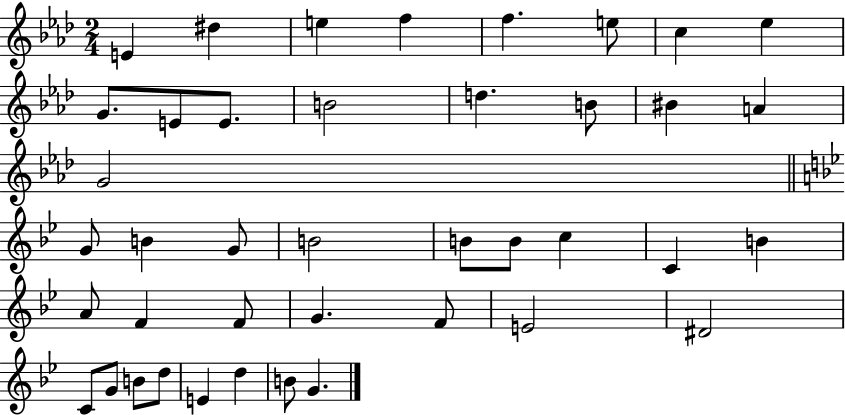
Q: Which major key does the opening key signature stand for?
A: Ab major